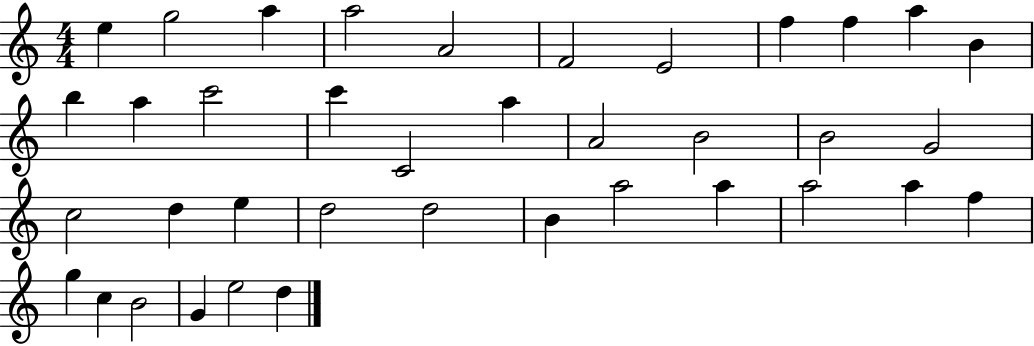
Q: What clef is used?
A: treble